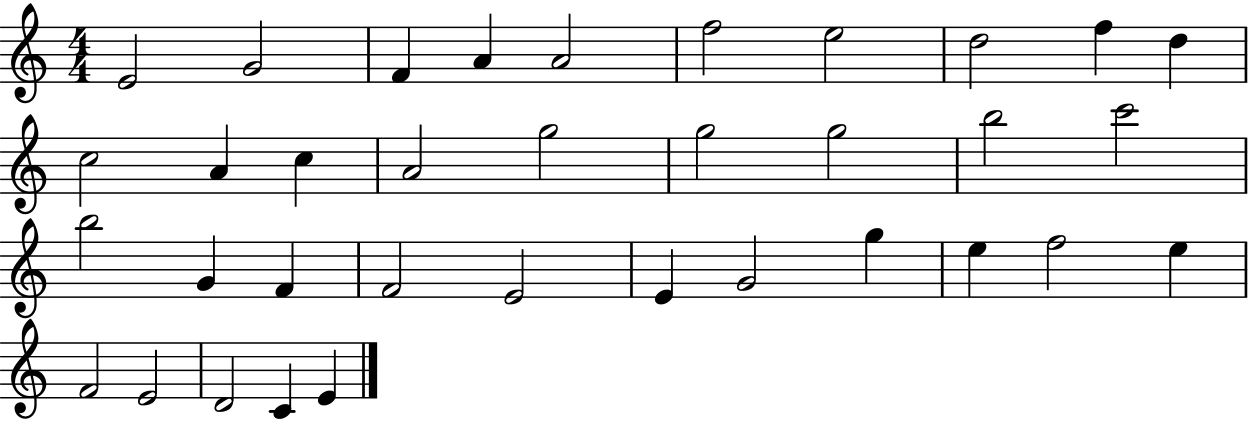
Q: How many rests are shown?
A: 0